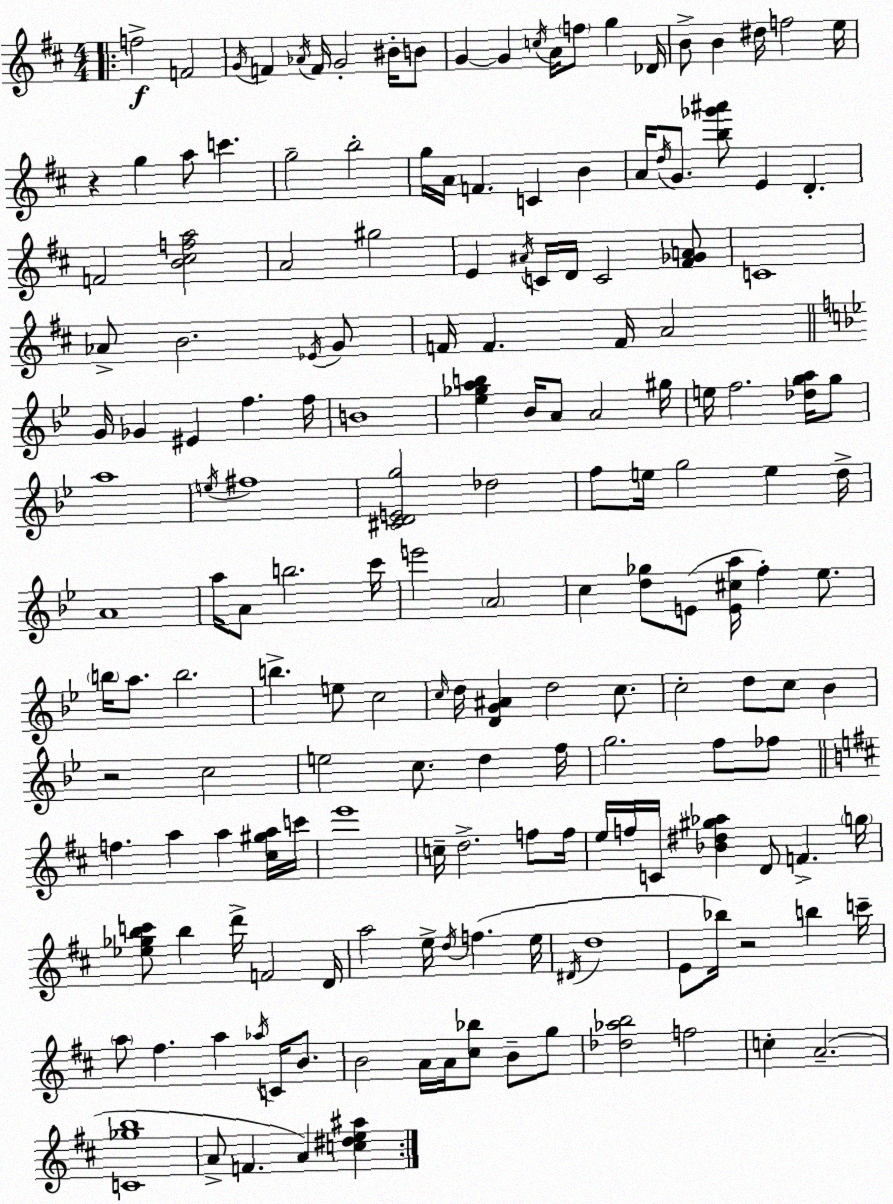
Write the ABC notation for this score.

X:1
T:
M:4/4
L:1/8
K:D
|: !f!!accent!=f4 =F4 | {/G/2} =F2 {/_A/2} =F/2 .G4 .^B/2 =B | G2- G2 {/=c/2} A/2 =f g2 _D/2 | !accent!B B2 ^d/2 =f4 e/2 |
z2 g2 a =c'3 | !tenuto!g4 .b4 | g/2 A/2 =F3 =C2 B2 | A/2 {/d/2} G3/2 [b_g'^a'] E2 .D3 |
=F4 [Bc=fa]4 | A4 ^g4 | E2 {/^A/2} =C/2 D/2 =C4 [F_G=A] | =C8 |
!accent!_A B6 {/_E/2} G | =F/2 =F3 =F/2 A4 ||
K:Gm
G/2 _G2 ^E2 f3 f/2 | =B8 | [e_ga=b]2 _B/2 A A4 ^g/2 | =e/2 f6 [_dga]/2 g |
a8 | {/=e/2} ^f8 | [^CD=Eg]4 _d4 | f =e/2 g4 =e2 !accent!d/2 |
A8 | a/2 A =b6 c'/2 | =e'4 A4 | c2 [d_g] (=E [=E^ca]/2 .f2) _e3/2 |
=b/2 a3/2 =b6 | !accent!=b3 =e c4 | {c/2} d/2 [DG^A]2 d4 c3/2 | .c4 d c B2 |
z4 c4 | =e4 c3/2 d2 f/2 | g6 f _f ||
K:D
=f3 a2 a2 [c^ga]/2 =c'/2 | e'8 | !tenuto!=c/2 !accent!d6 =f =f/2 | e/2 =f/2 =C/2 [_B^d^g_a]2 =D !accent!=F3 =g/2 |
[_e_gb=c'] b2 !accent!d'/2 =F4 D/2 | a4 !accent!e/2 {/d/2} (=f3 e/2 | {/^D/2} =d8 | E _b/2) z4 =b2 !tenuto!=c'/2 |
a f3 a2 {/_a/2} =C/2 B3/2 | B4 A/2 A/2 [c_b] !tenuto!=B g | [_d_ab]4 =f4 | .=c2 (!tenuto!A6 |
[=C_gb]8 | !accent!A =F3 A2) [=c^de^a]2 :|